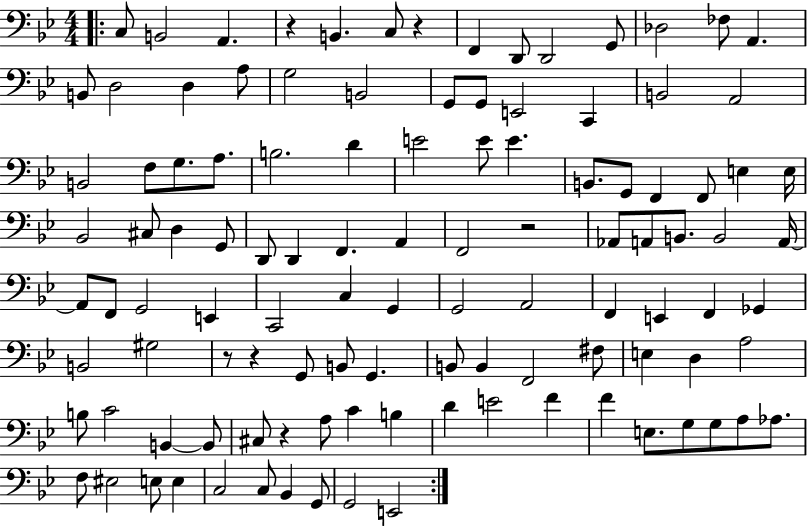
C3/e B2/h A2/q. R/q B2/q. C3/e R/q F2/q D2/e D2/h G2/e Db3/h Fb3/e A2/q. B2/e D3/h D3/q A3/e G3/h B2/h G2/e G2/e E2/h C2/q B2/h A2/h B2/h F3/e G3/e. A3/e. B3/h. D4/q E4/h E4/e E4/q. B2/e. G2/e F2/q F2/e E3/q E3/s Bb2/h C#3/e D3/q G2/e D2/e D2/q F2/q. A2/q F2/h R/h Ab2/e A2/e B2/e. B2/h A2/s A2/e F2/e G2/h E2/q C2/h C3/q G2/q G2/h A2/h F2/q E2/q F2/q Gb2/q B2/h G#3/h R/e R/q G2/e B2/e G2/q. B2/e B2/q F2/h F#3/e E3/q D3/q A3/h B3/e C4/h B2/q B2/e C#3/e R/q A3/e C4/q B3/q D4/q E4/h F4/q F4/q E3/e. G3/e G3/e A3/e Ab3/e. F3/e E#3/h E3/e E3/q C3/h C3/e Bb2/q G2/e G2/h E2/h